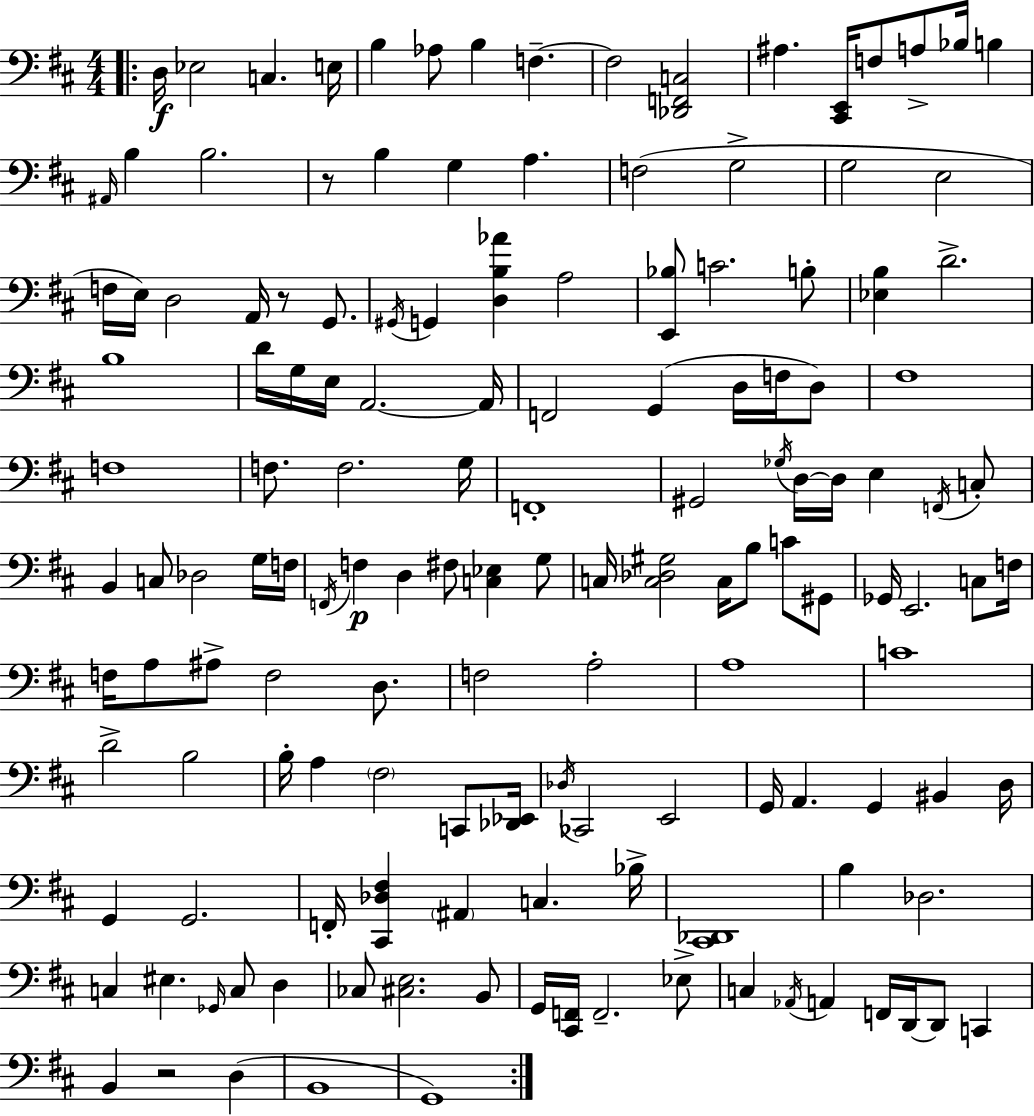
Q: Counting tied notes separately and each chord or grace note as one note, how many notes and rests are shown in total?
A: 145